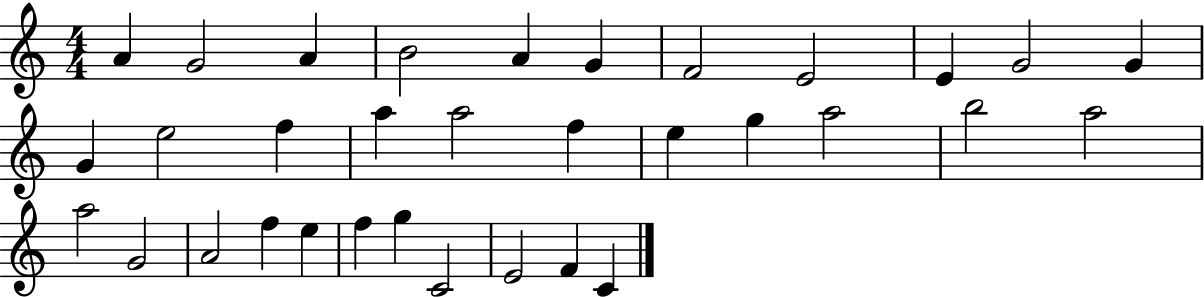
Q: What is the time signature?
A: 4/4